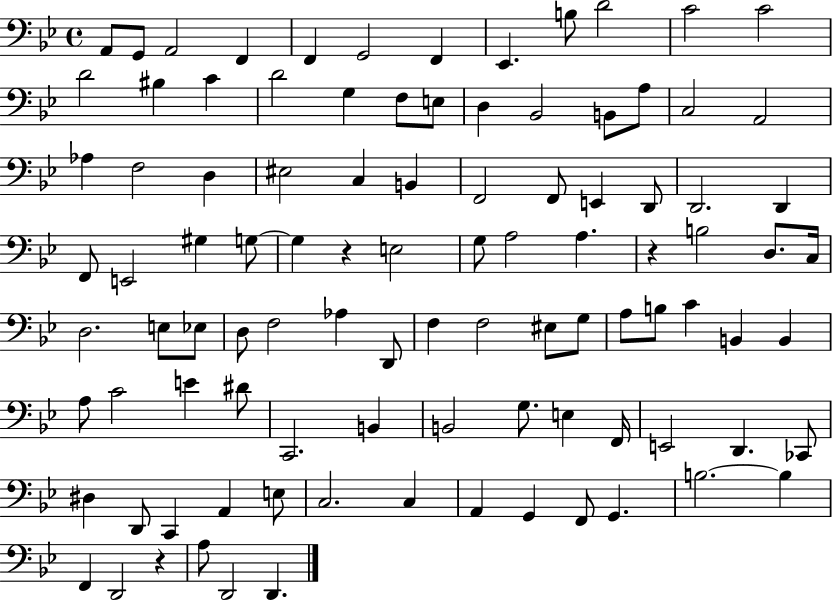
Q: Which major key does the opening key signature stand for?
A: Bb major